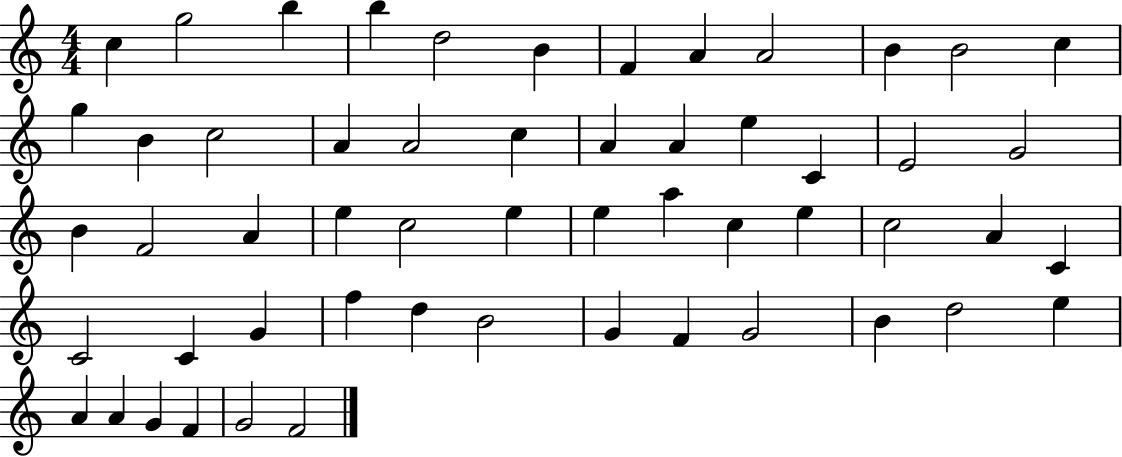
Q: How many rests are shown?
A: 0